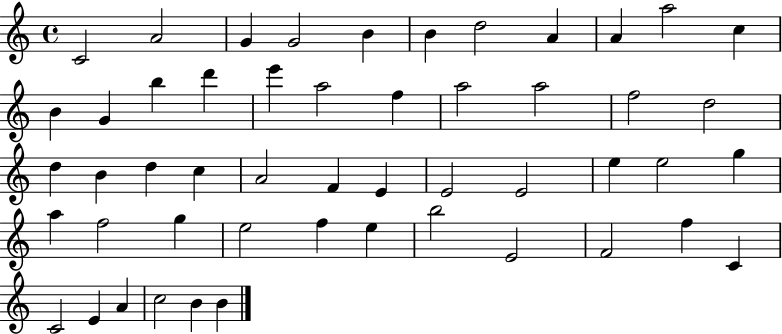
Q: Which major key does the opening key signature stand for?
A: C major